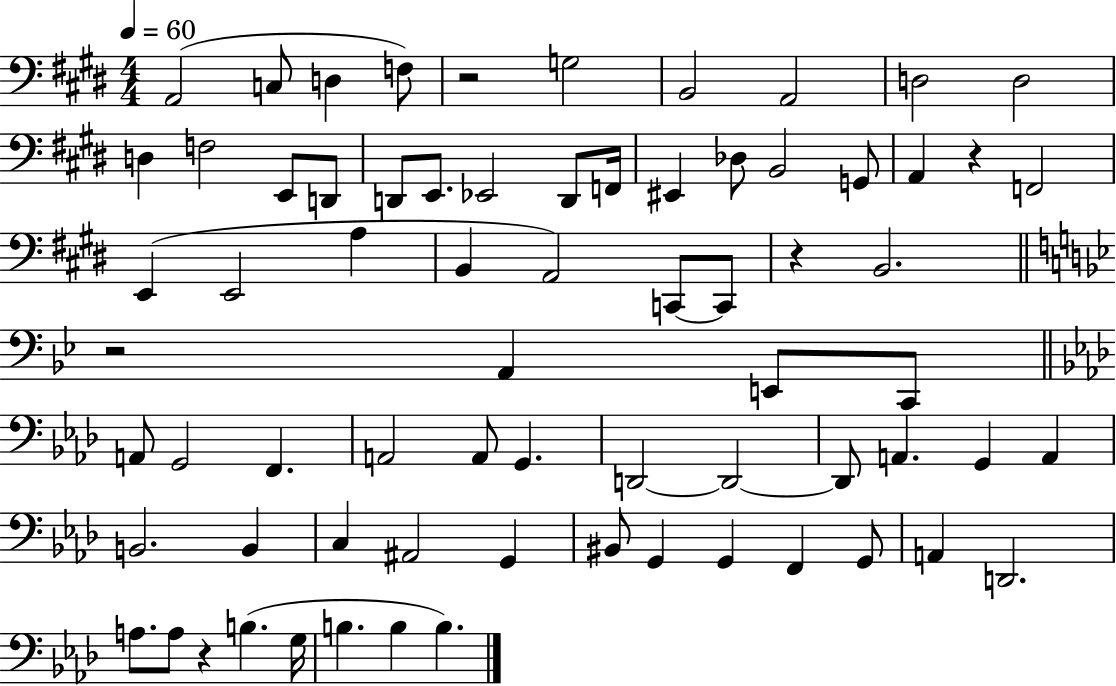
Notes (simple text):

A2/h C3/e D3/q F3/e R/h G3/h B2/h A2/h D3/h D3/h D3/q F3/h E2/e D2/e D2/e E2/e. Eb2/h D2/e F2/s E#2/q Db3/e B2/h G2/e A2/q R/q F2/h E2/q E2/h A3/q B2/q A2/h C2/e C2/e R/q B2/h. R/h A2/q E2/e C2/e A2/e G2/h F2/q. A2/h A2/e G2/q. D2/h D2/h D2/e A2/q. G2/q A2/q B2/h. B2/q C3/q A#2/h G2/q B#2/e G2/q G2/q F2/q G2/e A2/q D2/h. A3/e. A3/e R/q B3/q. G3/s B3/q. B3/q B3/q.